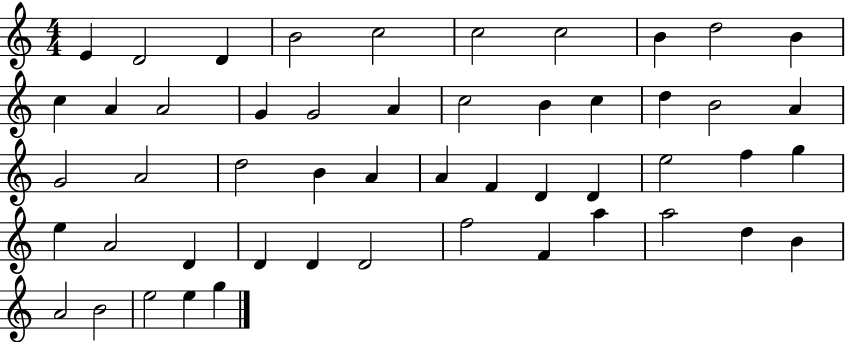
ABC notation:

X:1
T:
M:4/4
L:1/8
K:C
E2 D4 D2 | B4 c4 | c4 c4 | B2 d4 B2 |
c2 A2 A4 | G2 G4 A2 | c4 B2 c2 | d2 B4 A2 |
G4 A4 | d4 B2 A2 | A2 F2 D2 D2 | e4 f2 g2 |
e2 A4 D2 | D2 D2 D4 | f4 F2 a2 | a4 d2 B2 |
A4 B4 | e4 e2 g2 |]